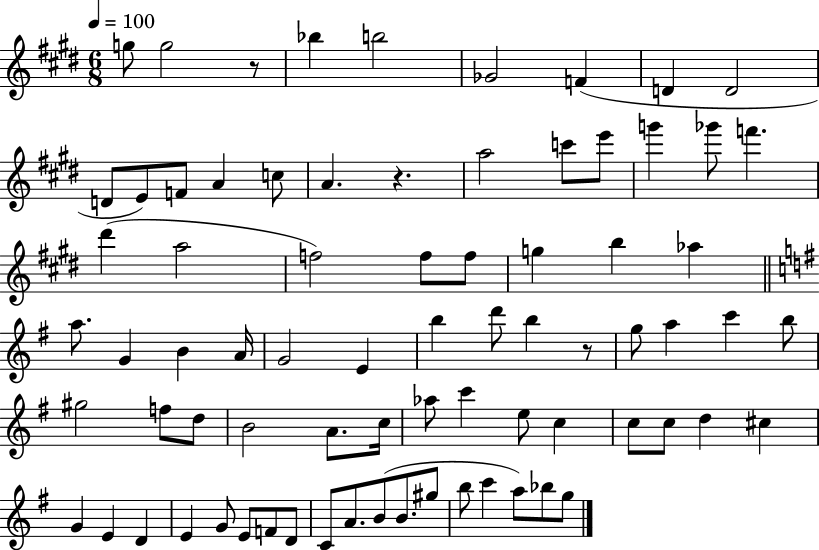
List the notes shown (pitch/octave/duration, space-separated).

G5/e G5/h R/e Bb5/q B5/h Gb4/h F4/q D4/q D4/h D4/e E4/e F4/e A4/q C5/e A4/q. R/q. A5/h C6/e E6/e G6/q Gb6/e F6/q. D#6/q A5/h F5/h F5/e F5/e G5/q B5/q Ab5/q A5/e. G4/q B4/q A4/s G4/h E4/q B5/q D6/e B5/q R/e G5/e A5/q C6/q B5/e G#5/h F5/e D5/e B4/h A4/e. C5/s Ab5/e C6/q E5/e C5/q C5/e C5/e D5/q C#5/q G4/q E4/q D4/q E4/q G4/e E4/e F4/e D4/e C4/e A4/e. B4/e B4/e. G#5/e B5/e C6/q A5/e Bb5/e G5/e